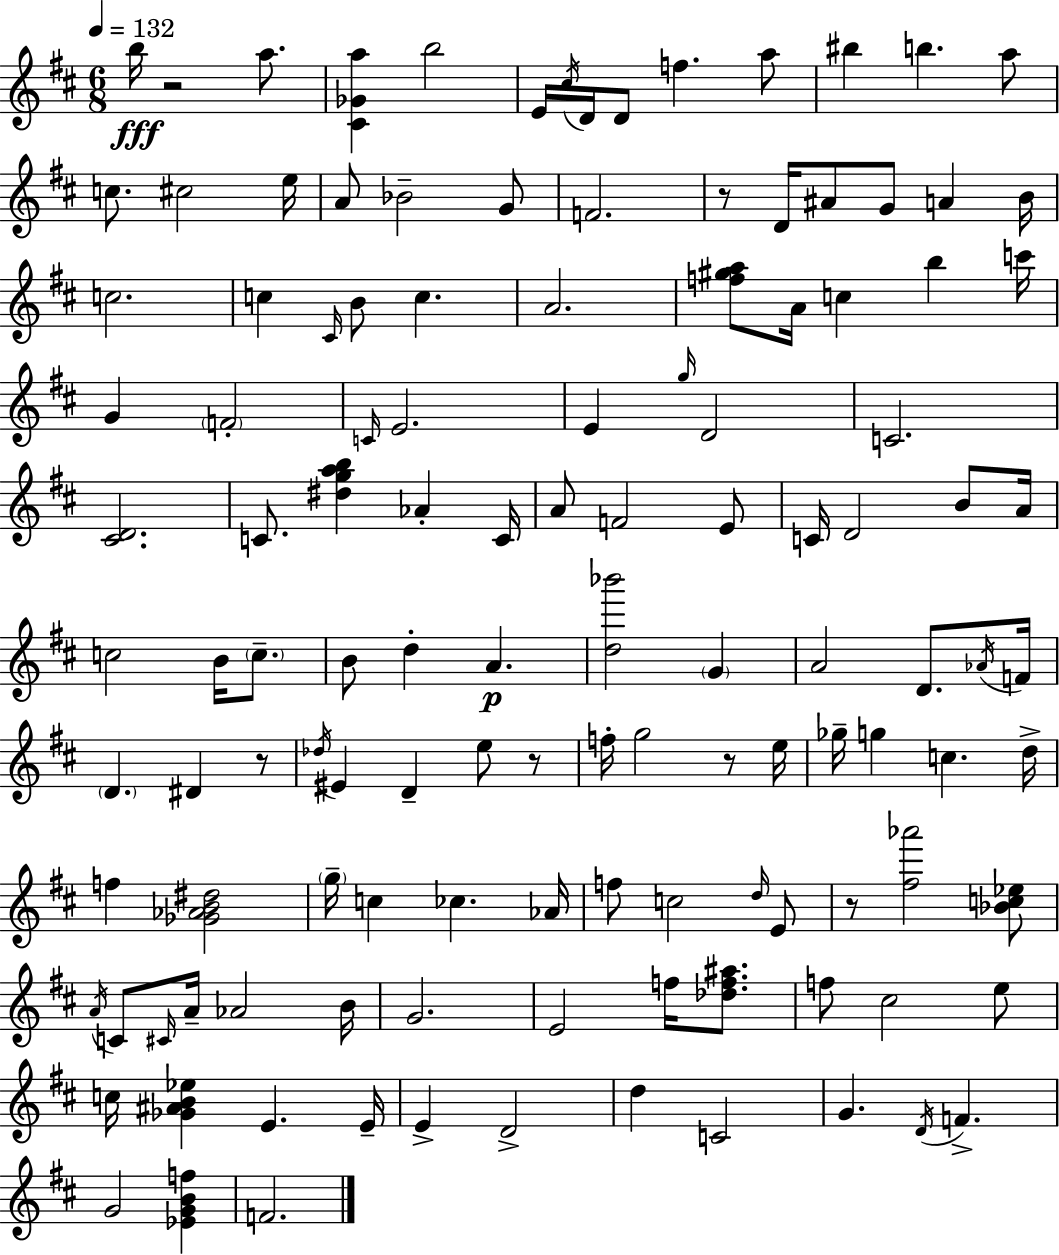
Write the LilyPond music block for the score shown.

{
  \clef treble
  \numericTimeSignature
  \time 6/8
  \key d \major
  \tempo 4 = 132
  b''16\fff r2 a''8. | <cis' ges' a''>4 b''2 | e'16 \acciaccatura { cis''16 } d'16 d'8 f''4. a''8 | bis''4 b''4. a''8 | \break c''8. cis''2 e''16 | a'8 bes'2-- g'8 | f'2. | r8 d'16 ais'8 g'8 a'4 b'16 | \break c''2. | c''4 \grace { cis'16 } b'8 c''4. | a'2. | <f'' gis'' a''>8 a'16 c''4 b''4 c'''16 | \break g'4 \parenthesize f'2-. | \grace { c'16 } e'2. | e'4 \grace { g''16 } d'2 | c'2. | \break <cis' d'>2. | c'8. <dis'' g'' a'' b''>4 aes'4-. c'16 | a'8 f'2 e'8 | c'16 d'2 b'8 a'16 | \break c''2 b'16 \parenthesize c''8.-- | b'8 d''4-. a'4.\p | <d'' bes'''>2 \parenthesize g'4 | a'2 d'8. \acciaccatura { aes'16 } f'16 | \break \parenthesize d'4. dis'4 r8 | \acciaccatura { des''16 } eis'4 d'4-- e''8 r8 | f''16-. g''2 r8 e''16 | ges''16-- g''4 c''4. d''16-> | \break f''4 <ges' aes' b' dis''>2 | \parenthesize g''16-- c''4 ces''4. aes'16 | f''8 c''2 \grace { d''16 } e'8 | r8 <fis'' aes'''>2 <bes' c'' ees''>8 | \break \acciaccatura { a'16 } c'8 \grace { cis'16 } a'16-- aes'2 b'16 | g'2. | e'2 f''16 <des'' f'' ais''>8. | f''8 cis''2 e''8 | \break c''16 <ges' ais' b' ees''>4 e'4. e'16-- | e'4-> d'2-> | d''4 c'2 | g'4. \acciaccatura { d'16 } f'4.-> | \break g'2 <ees' g' b' f''>4 | f'2. | \bar "|."
}